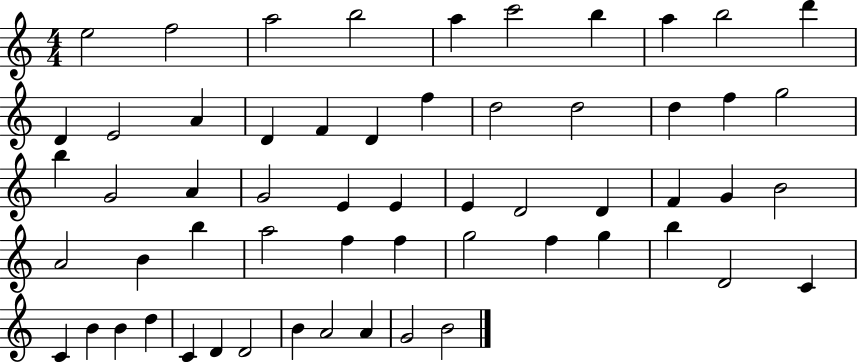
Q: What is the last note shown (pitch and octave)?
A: B4